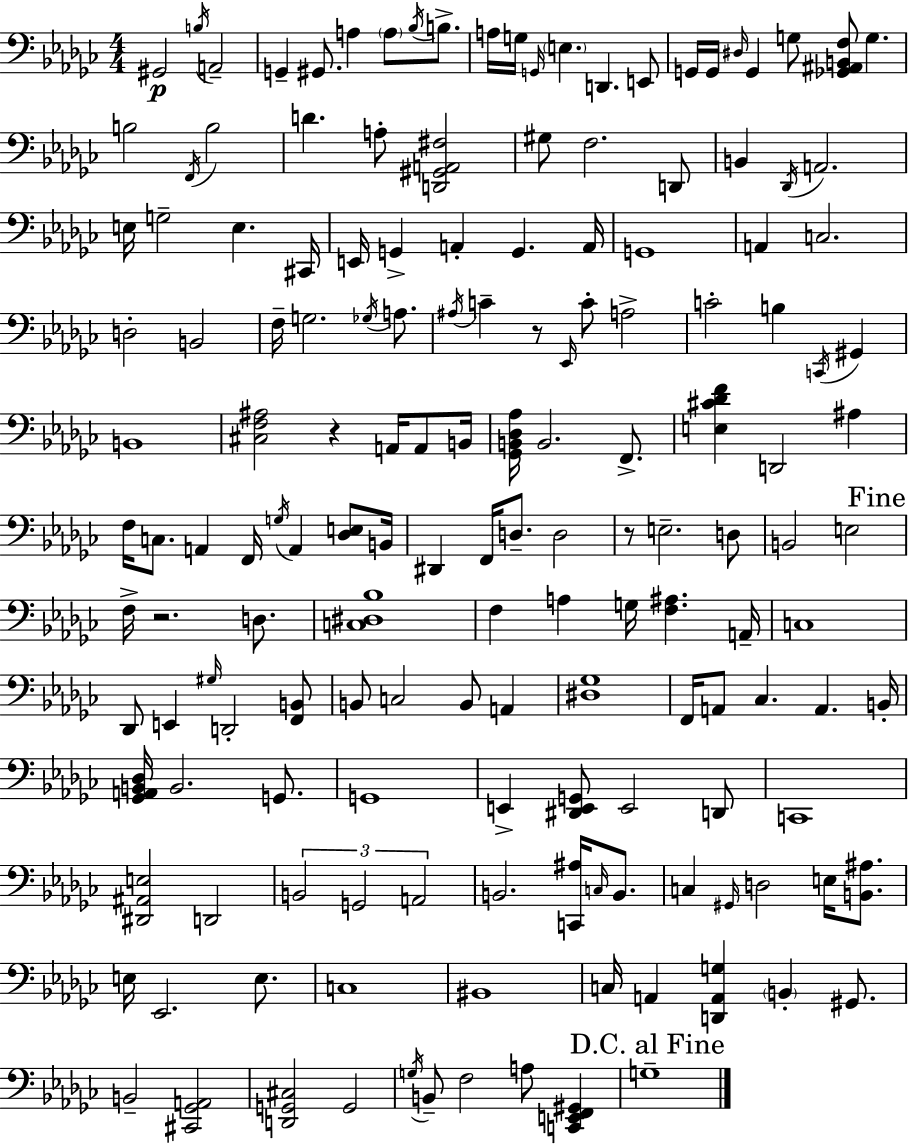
G#2/h {B3/s} A2/h G2/q G#2/e. A3/q A3/e {Bb3/s} B3/e. A3/s G3/s {G2/s} E3/q. D2/q. E2/e G2/s G2/s {D#3/s} G2/q G3/e [Gb2,A#2,B2,F3]/e G3/q. B3/h {F2/s} B3/h D4/q. A3/e [D2,G#2,A2,F#3]/h G#3/e F3/h. D2/e B2/q {Db2/s} A2/h. E3/s G3/h E3/q. C#2/s E2/s G2/q A2/q G2/q. A2/s G2/w A2/q C3/h. D3/h B2/h F3/s G3/h. {Gb3/s} A3/e. {A#3/s} C4/q R/e {Eb2/s} C4/e A3/h C4/h B3/q {C2/s} G#2/q B2/w [C#3,F3,A#3]/h R/q A2/s A2/e B2/s [Gb2,B2,Db3,Ab3]/s B2/h. F2/e. [E3,C#4,Db4,F4]/q D2/h A#3/q F3/s C3/e. A2/q F2/s {G3/s} A2/q [Db3,E3]/e B2/s D#2/q F2/s D3/e. D3/h R/e E3/h. D3/e B2/h E3/h F3/s R/h. D3/e. [C3,D#3,Bb3]/w F3/q A3/q G3/s [F3,A#3]/q. A2/s C3/w Db2/e E2/q {G#3/s} D2/h [F2,B2]/e B2/e C3/h B2/e A2/q [D#3,Gb3]/w F2/s A2/e Cb3/q. A2/q. B2/s [Gb2,A2,B2,Db3]/s B2/h. G2/e. G2/w E2/q [D#2,E2,G2]/e E2/h D2/e C2/w [D#2,A#2,E3]/h D2/h 3(B2/h G2/h A2/h) B2/h. [C2,A#3]/s {C3/s} B2/e. C3/q {G#2/s} D3/h E3/s [B2,A#3]/e. E3/s Eb2/h. E3/e. C3/w B#2/w C3/s A2/q [D2,A2,G3]/q B2/q G#2/e. B2/h [C#2,Gb2,A2]/h [D2,G2,C#3]/h G2/h {G3/s} B2/e F3/h A3/e [C2,E2,F2,G#2]/q G3/w